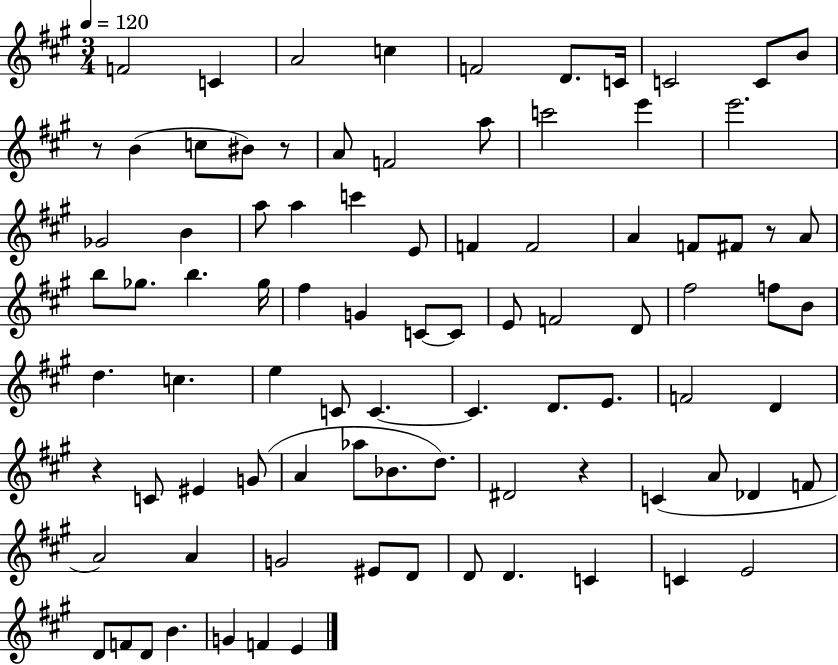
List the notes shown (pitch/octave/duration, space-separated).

F4/h C4/q A4/h C5/q F4/h D4/e. C4/s C4/h C4/e B4/e R/e B4/q C5/e B#4/e R/e A4/e F4/h A5/e C6/h E6/q E6/h. Gb4/h B4/q A5/e A5/q C6/q E4/e F4/q F4/h A4/q F4/e F#4/e R/e A4/e B5/e Gb5/e. B5/q. Gb5/s F#5/q G4/q C4/e C4/e E4/e F4/h D4/e F#5/h F5/e B4/e D5/q. C5/q. E5/q C4/e C4/q. C4/q. D4/e. E4/e. F4/h D4/q R/q C4/e E#4/q G4/e A4/q Ab5/e Bb4/e. D5/e. D#4/h R/q C4/q A4/e Db4/q F4/e A4/h A4/q G4/h E#4/e D4/e D4/e D4/q. C4/q C4/q E4/h D4/e F4/e D4/e B4/q. G4/q F4/q E4/q